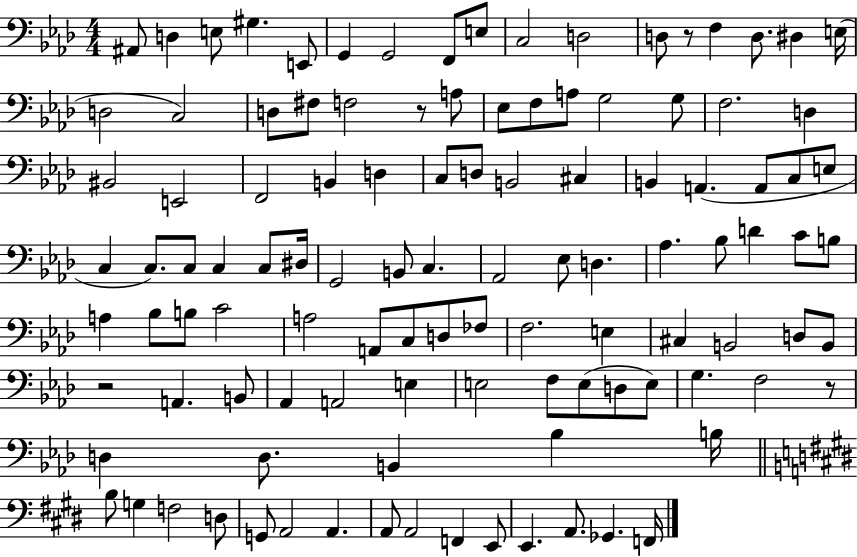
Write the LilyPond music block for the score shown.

{
  \clef bass
  \numericTimeSignature
  \time 4/4
  \key aes \major
  ais,8 d4 e8 gis4. e,8 | g,4 g,2 f,8 e8 | c2 d2 | d8 r8 f4 d8. dis4 e16( | \break d2 c2) | d8 fis8 f2 r8 a8 | ees8 f8 a8 g2 g8 | f2. d4 | \break bis,2 e,2 | f,2 b,4 d4 | c8 d8 b,2 cis4 | b,4 a,4.( a,8 c8 e8 | \break c4 c8.) c8 c4 c8 dis16 | g,2 b,8 c4. | aes,2 ees8 d4. | aes4. bes8 d'4 c'8 b8 | \break a4 bes8 b8 c'2 | a2 a,8 c8 d8 fes8 | f2. e4 | cis4 b,2 d8 b,8 | \break r2 a,4. b,8 | aes,4 a,2 e4 | e2 f8 e8( d8 e8) | g4. f2 r8 | \break d4 d8. b,4 bes4 b16 | \bar "||" \break \key e \major b8 g4 f2 d8 | g,8 a,2 a,4. | a,8 a,2 f,4 e,8 | e,4. a,8. ges,4. f,16 | \break \bar "|."
}